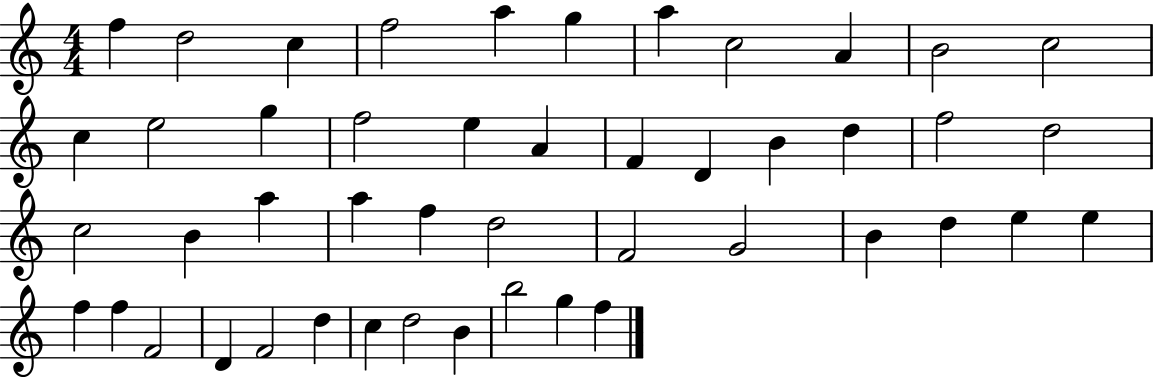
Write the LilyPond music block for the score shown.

{
  \clef treble
  \numericTimeSignature
  \time 4/4
  \key c \major
  f''4 d''2 c''4 | f''2 a''4 g''4 | a''4 c''2 a'4 | b'2 c''2 | \break c''4 e''2 g''4 | f''2 e''4 a'4 | f'4 d'4 b'4 d''4 | f''2 d''2 | \break c''2 b'4 a''4 | a''4 f''4 d''2 | f'2 g'2 | b'4 d''4 e''4 e''4 | \break f''4 f''4 f'2 | d'4 f'2 d''4 | c''4 d''2 b'4 | b''2 g''4 f''4 | \break \bar "|."
}